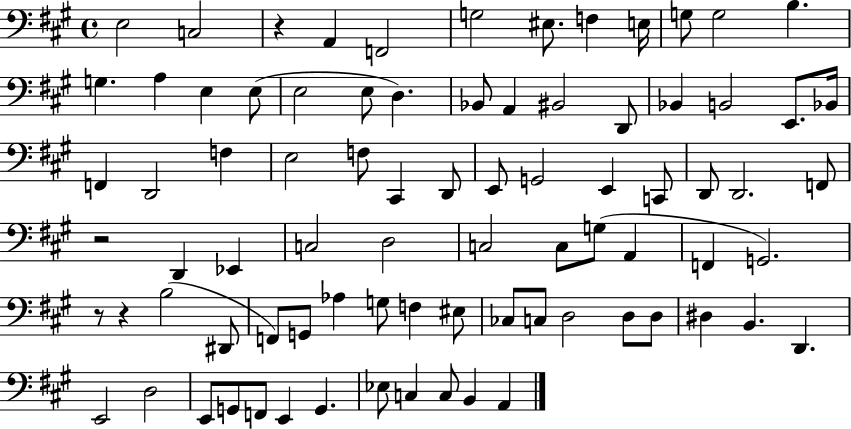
{
  \clef bass
  \time 4/4
  \defaultTimeSignature
  \key a \major
  e2 c2 | r4 a,4 f,2 | g2 eis8. f4 e16 | g8 g2 b4. | \break g4. a4 e4 e8( | e2 e8 d4.) | bes,8 a,4 bis,2 d,8 | bes,4 b,2 e,8. bes,16 | \break f,4 d,2 f4 | e2 f8 cis,4 d,8 | e,8 g,2 e,4 c,8 | d,8 d,2. f,8 | \break r2 d,4 ees,4 | c2 d2 | c2 c8 g8( a,4 | f,4 g,2.) | \break r8 r4 b2( dis,8 | f,8) g,8 aes4 g8 f4 eis8 | ces8 c8 d2 d8 d8 | dis4 b,4. d,4. | \break e,2 d2 | e,8 g,8 f,8 e,4 g,4. | ees8 c4 c8 b,4 a,4 | \bar "|."
}